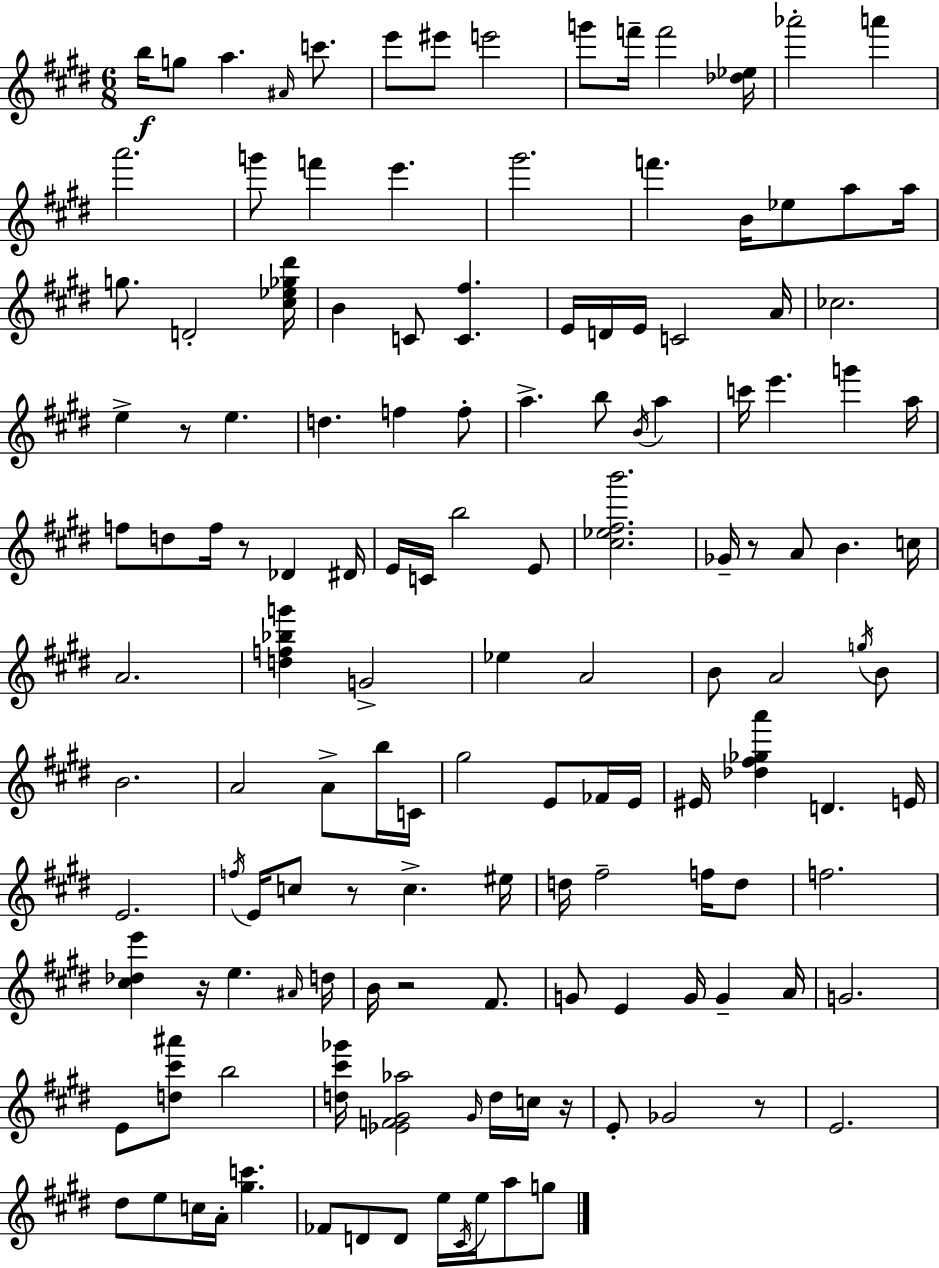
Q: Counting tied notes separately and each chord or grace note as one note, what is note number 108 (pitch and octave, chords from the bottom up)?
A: G4